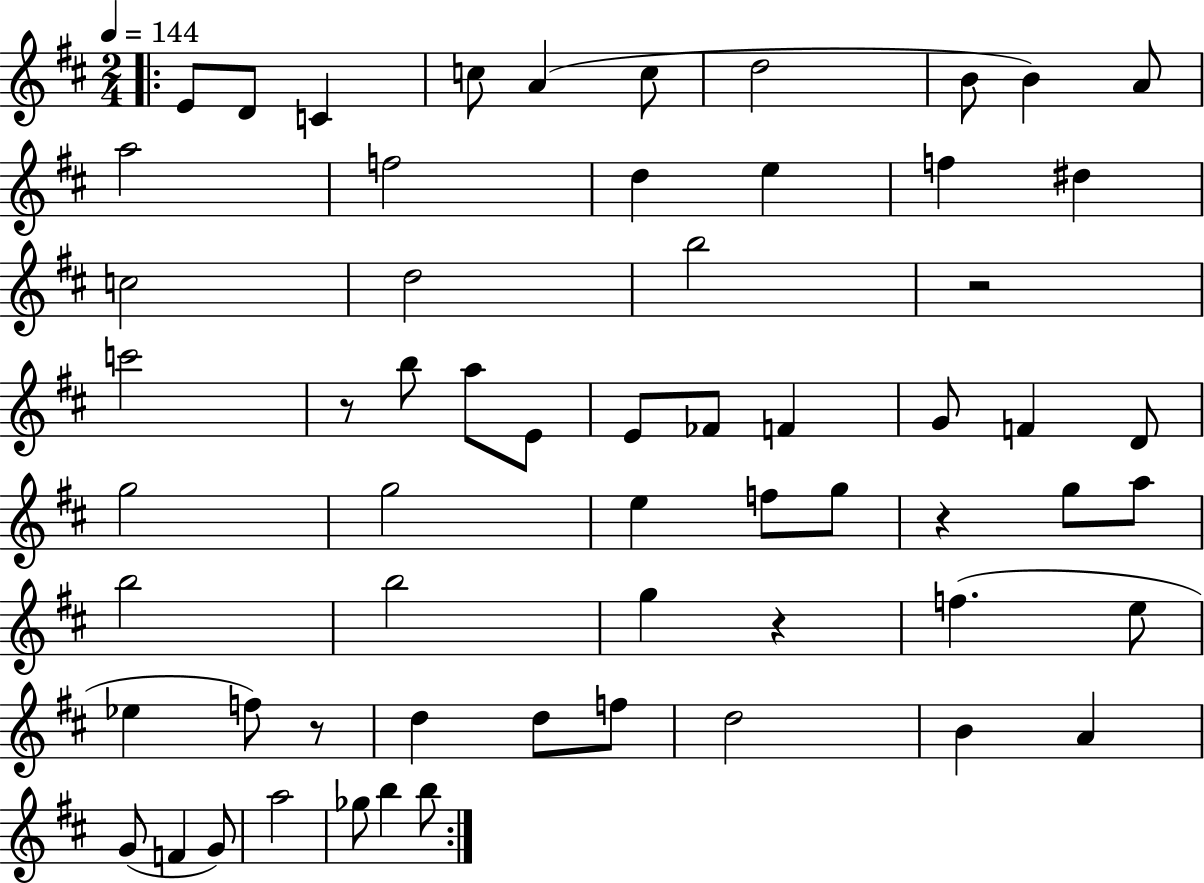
E4/e D4/e C4/q C5/e A4/q C5/e D5/h B4/e B4/q A4/e A5/h F5/h D5/q E5/q F5/q D#5/q C5/h D5/h B5/h R/h C6/h R/e B5/e A5/e E4/e E4/e Fb4/e F4/q G4/e F4/q D4/e G5/h G5/h E5/q F5/e G5/e R/q G5/e A5/e B5/h B5/h G5/q R/q F5/q. E5/e Eb5/q F5/e R/e D5/q D5/e F5/e D5/h B4/q A4/q G4/e F4/q G4/e A5/h Gb5/e B5/q B5/e